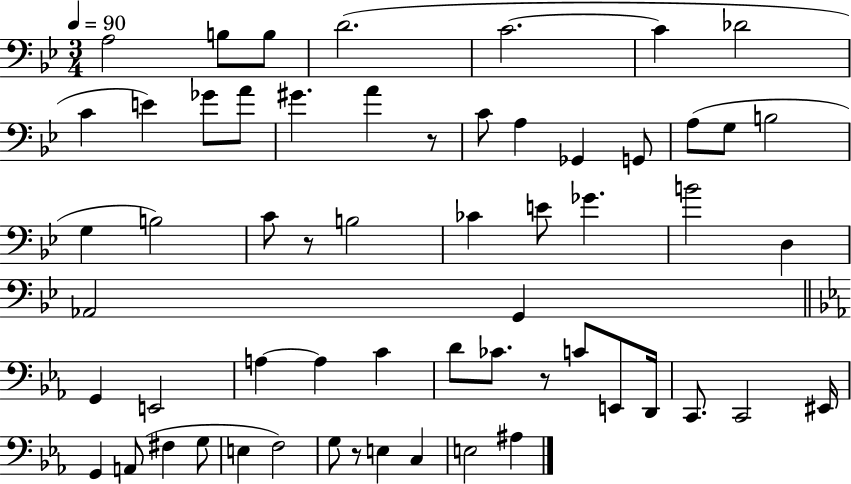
A3/h B3/e B3/e D4/h. C4/h. C4/q Db4/h C4/q E4/q Gb4/e A4/e G#4/q. A4/q R/e C4/e A3/q Gb2/q G2/e A3/e G3/e B3/h G3/q B3/h C4/e R/e B3/h Cb4/q E4/e Gb4/q. B4/h D3/q Ab2/h G2/q G2/q E2/h A3/q A3/q C4/q D4/e Cb4/e. R/e C4/e E2/e D2/s C2/e. C2/h E#2/s G2/q A2/e F#3/q G3/e E3/q F3/h G3/e R/e E3/q C3/q E3/h A#3/q